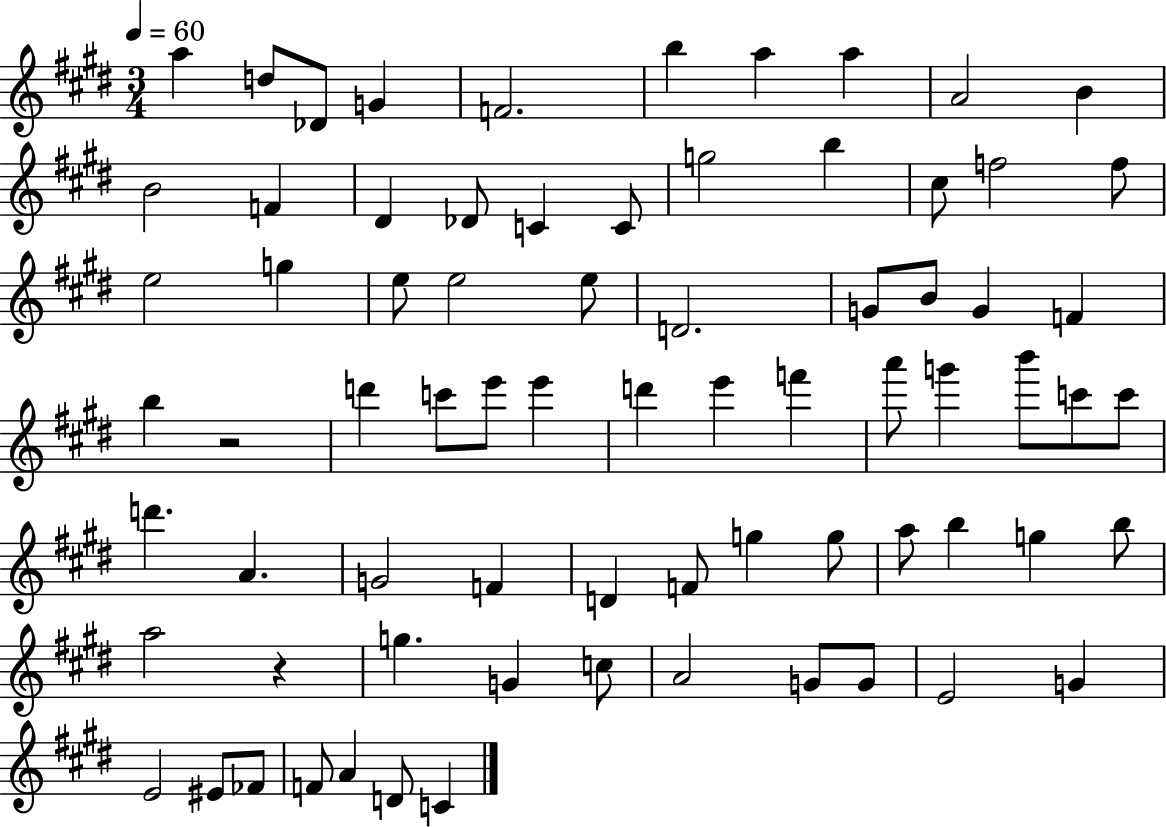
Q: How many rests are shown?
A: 2